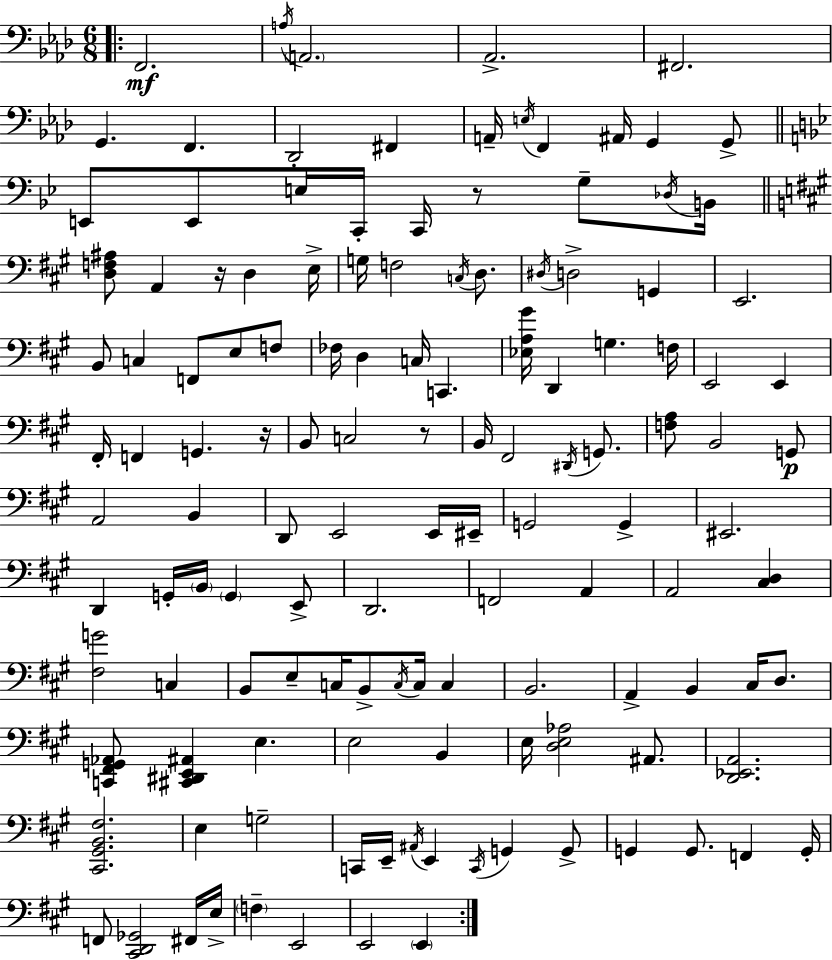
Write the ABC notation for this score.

X:1
T:
M:6/8
L:1/8
K:Ab clef=bass
|: !mf!F,,6 | {/=A,/2} =A,,6 | !accent!A,,6 | ^F,,6 |
G,,3 F,,3 | .D,,4 ^F,,2 | !tenuto!=A,,/2 {/=E,/2} F,,2 ^A,,/2 G,,2 !accent!G,, ||
K:Gm clef=bass
=E,, =E,, =E,/2 .C,,/2 C,,/2 z !tenuto!G, {/_D,/2} =B,,/2 ||
K:A clef=bass
[D,=F,^A,] =A,,2 z/2 D,2 !accent!E,/2 | =G,/2 =F,4 {/=C,/2} D,3/2 | {/^D,/2} !accent!=D,4 =G,,2 | E,,6 |
B,, =C,2 =F,, E, =F, | _F,/2 D,2 =C,/2 =C,,3 | [_E,A,G]/2 D,,2 =G,3 =F,/2 | E,,4 E,,2 |
.F,,/2 =F,,2 =G,,3 z/2 | B,, =C,4 z | B,,/2 F,,4 {/^D,,/2} =G,,3/2 | [=F,A,] B,,4 !p!=G,, |
A,,4 B,,2 | D,, E,,4 E,,/2 !tenuto!^E,,/2 | =G,,4 !accent!=G,,2 | ^E,,6 |
D,,2 .=G,,/2 B,,/2 =G,,2 !accent!E,, | D,,6 | =F,,4 A,,2 | A,,4 [C,D,]2 |
[F,=G]4 =C,2 | B,, !tenuto!E, =C,/2 !accent!B,, {/=C,/2} =C,/2 =C,2 | B,,6 | !accent!A,,2 B,,2 C,/2 D,3/2 |
[=C,,F,,=G,,_A,,] [^C,,^D,,E,,^A,,]2 E,3 | E,4 B,,2 | E,/2 [D,E,_A,]4 ^A,,3/2 | [D,,_E,,A,,]6 |
[C,,G,,B,,F,]6 | E,2 !tenuto!=G,4 | =C,,/2 !tenuto!E,,/2 {/^A,,/2} E,,2 {/=C,,/2} =G,,2 !accent!=G,, | =G,,2 =G,,3/2 =F,,2 .=G,,/2 |
=F,, [C,,D,,_G,,]4 ^F,,/2 !accent!E,/2 | !tenuto!=F,2 E,,4 | E,,4 E,,2 :|